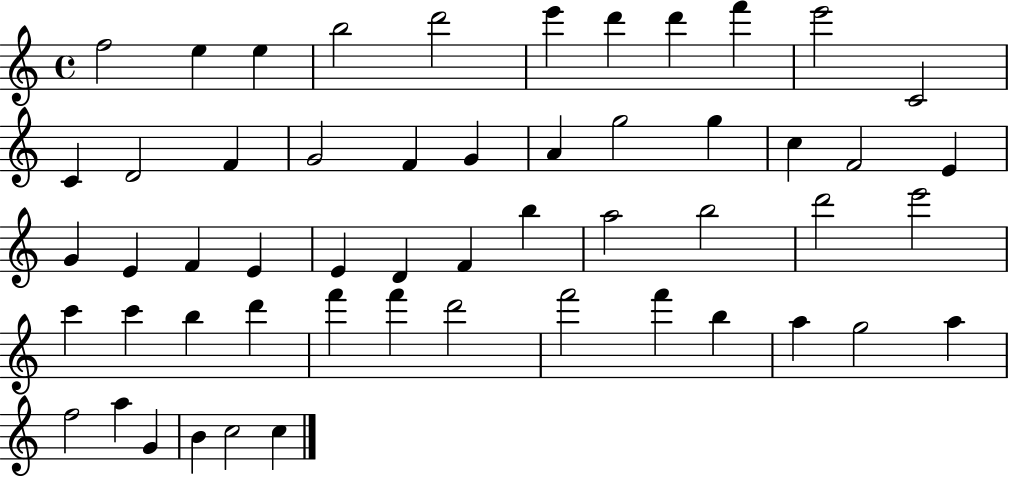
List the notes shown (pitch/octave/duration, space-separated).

F5/h E5/q E5/q B5/h D6/h E6/q D6/q D6/q F6/q E6/h C4/h C4/q D4/h F4/q G4/h F4/q G4/q A4/q G5/h G5/q C5/q F4/h E4/q G4/q E4/q F4/q E4/q E4/q D4/q F4/q B5/q A5/h B5/h D6/h E6/h C6/q C6/q B5/q D6/q F6/q F6/q D6/h F6/h F6/q B5/q A5/q G5/h A5/q F5/h A5/q G4/q B4/q C5/h C5/q